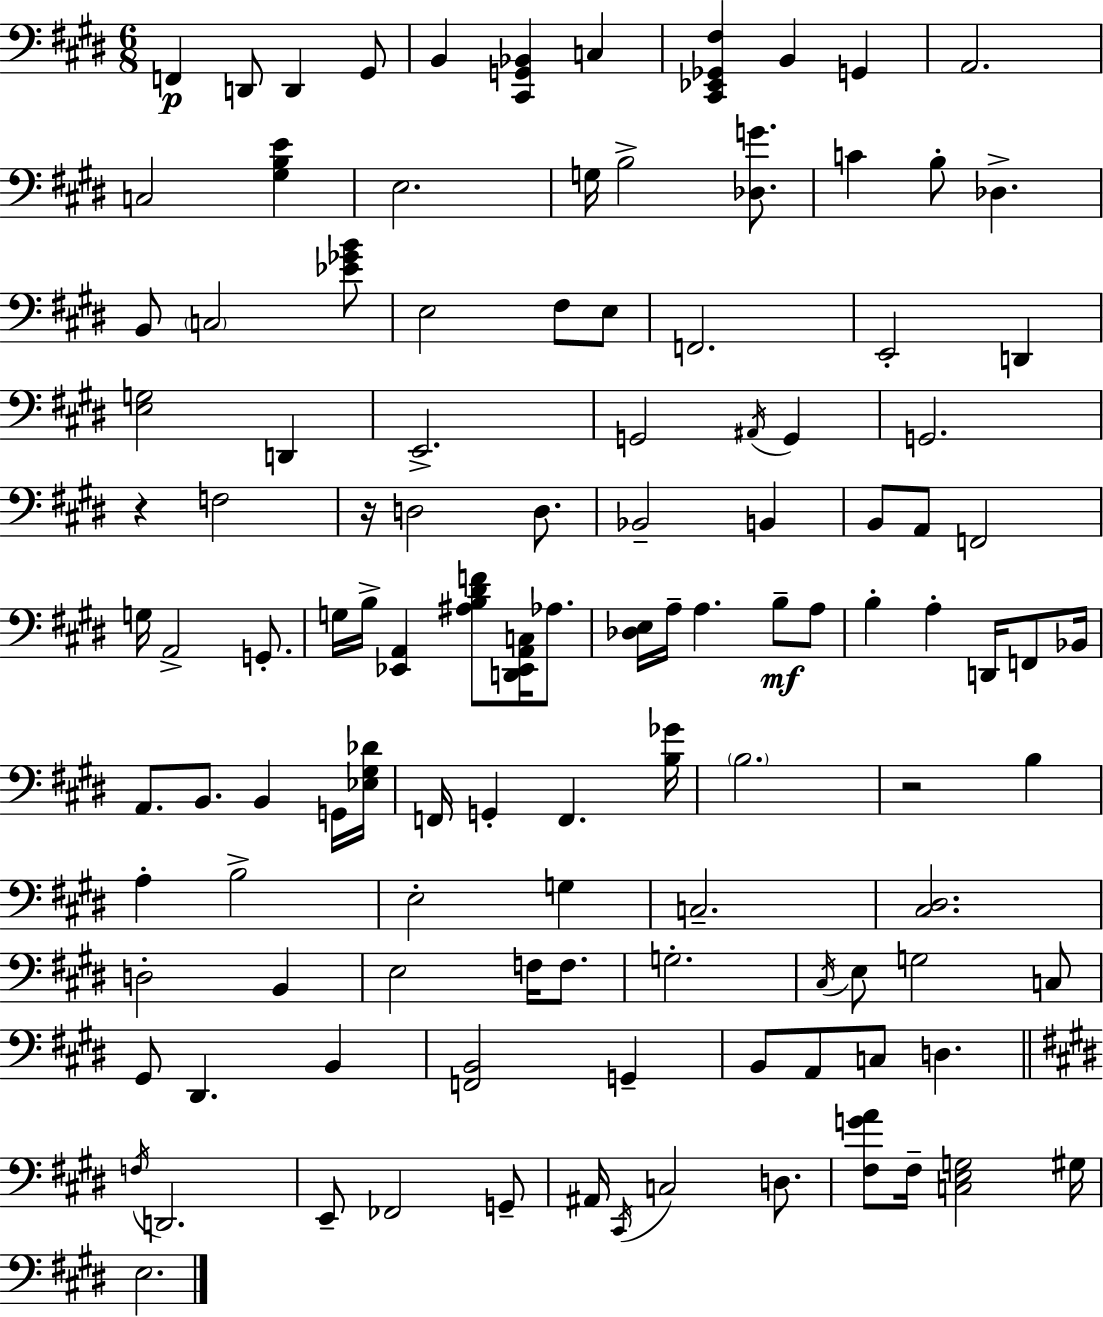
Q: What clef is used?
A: bass